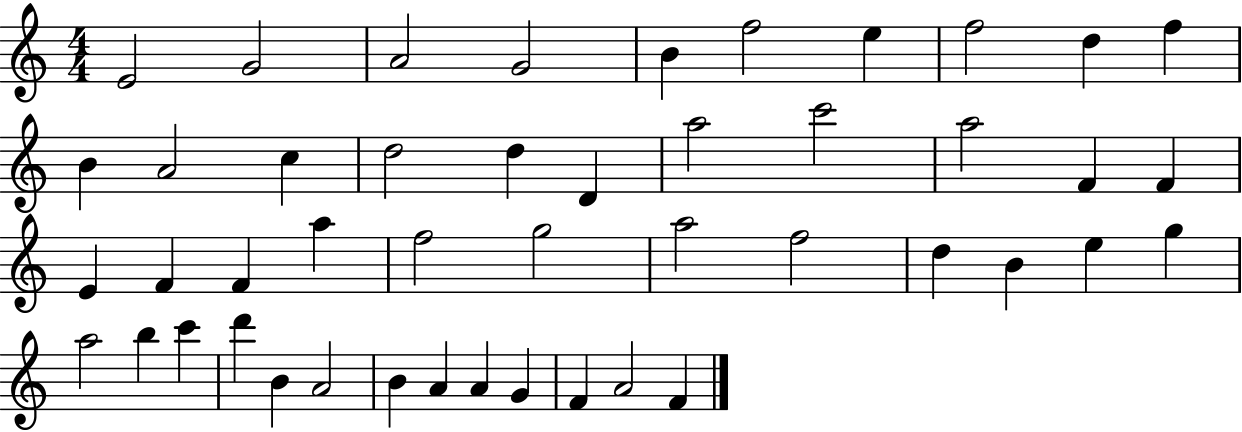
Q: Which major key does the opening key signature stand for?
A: C major